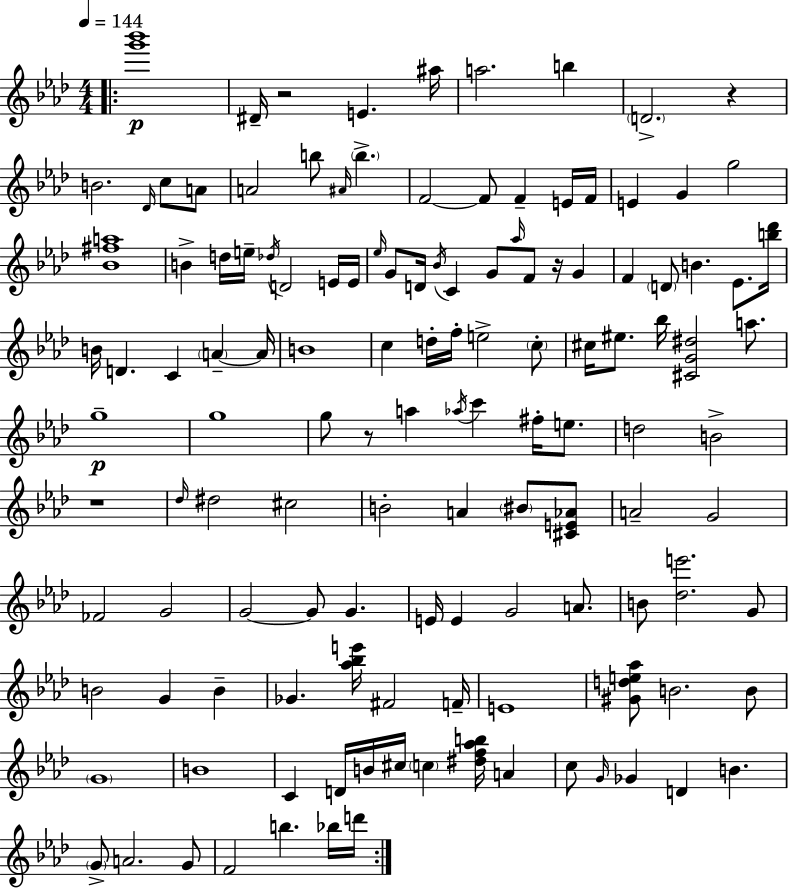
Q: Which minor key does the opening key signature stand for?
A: F minor